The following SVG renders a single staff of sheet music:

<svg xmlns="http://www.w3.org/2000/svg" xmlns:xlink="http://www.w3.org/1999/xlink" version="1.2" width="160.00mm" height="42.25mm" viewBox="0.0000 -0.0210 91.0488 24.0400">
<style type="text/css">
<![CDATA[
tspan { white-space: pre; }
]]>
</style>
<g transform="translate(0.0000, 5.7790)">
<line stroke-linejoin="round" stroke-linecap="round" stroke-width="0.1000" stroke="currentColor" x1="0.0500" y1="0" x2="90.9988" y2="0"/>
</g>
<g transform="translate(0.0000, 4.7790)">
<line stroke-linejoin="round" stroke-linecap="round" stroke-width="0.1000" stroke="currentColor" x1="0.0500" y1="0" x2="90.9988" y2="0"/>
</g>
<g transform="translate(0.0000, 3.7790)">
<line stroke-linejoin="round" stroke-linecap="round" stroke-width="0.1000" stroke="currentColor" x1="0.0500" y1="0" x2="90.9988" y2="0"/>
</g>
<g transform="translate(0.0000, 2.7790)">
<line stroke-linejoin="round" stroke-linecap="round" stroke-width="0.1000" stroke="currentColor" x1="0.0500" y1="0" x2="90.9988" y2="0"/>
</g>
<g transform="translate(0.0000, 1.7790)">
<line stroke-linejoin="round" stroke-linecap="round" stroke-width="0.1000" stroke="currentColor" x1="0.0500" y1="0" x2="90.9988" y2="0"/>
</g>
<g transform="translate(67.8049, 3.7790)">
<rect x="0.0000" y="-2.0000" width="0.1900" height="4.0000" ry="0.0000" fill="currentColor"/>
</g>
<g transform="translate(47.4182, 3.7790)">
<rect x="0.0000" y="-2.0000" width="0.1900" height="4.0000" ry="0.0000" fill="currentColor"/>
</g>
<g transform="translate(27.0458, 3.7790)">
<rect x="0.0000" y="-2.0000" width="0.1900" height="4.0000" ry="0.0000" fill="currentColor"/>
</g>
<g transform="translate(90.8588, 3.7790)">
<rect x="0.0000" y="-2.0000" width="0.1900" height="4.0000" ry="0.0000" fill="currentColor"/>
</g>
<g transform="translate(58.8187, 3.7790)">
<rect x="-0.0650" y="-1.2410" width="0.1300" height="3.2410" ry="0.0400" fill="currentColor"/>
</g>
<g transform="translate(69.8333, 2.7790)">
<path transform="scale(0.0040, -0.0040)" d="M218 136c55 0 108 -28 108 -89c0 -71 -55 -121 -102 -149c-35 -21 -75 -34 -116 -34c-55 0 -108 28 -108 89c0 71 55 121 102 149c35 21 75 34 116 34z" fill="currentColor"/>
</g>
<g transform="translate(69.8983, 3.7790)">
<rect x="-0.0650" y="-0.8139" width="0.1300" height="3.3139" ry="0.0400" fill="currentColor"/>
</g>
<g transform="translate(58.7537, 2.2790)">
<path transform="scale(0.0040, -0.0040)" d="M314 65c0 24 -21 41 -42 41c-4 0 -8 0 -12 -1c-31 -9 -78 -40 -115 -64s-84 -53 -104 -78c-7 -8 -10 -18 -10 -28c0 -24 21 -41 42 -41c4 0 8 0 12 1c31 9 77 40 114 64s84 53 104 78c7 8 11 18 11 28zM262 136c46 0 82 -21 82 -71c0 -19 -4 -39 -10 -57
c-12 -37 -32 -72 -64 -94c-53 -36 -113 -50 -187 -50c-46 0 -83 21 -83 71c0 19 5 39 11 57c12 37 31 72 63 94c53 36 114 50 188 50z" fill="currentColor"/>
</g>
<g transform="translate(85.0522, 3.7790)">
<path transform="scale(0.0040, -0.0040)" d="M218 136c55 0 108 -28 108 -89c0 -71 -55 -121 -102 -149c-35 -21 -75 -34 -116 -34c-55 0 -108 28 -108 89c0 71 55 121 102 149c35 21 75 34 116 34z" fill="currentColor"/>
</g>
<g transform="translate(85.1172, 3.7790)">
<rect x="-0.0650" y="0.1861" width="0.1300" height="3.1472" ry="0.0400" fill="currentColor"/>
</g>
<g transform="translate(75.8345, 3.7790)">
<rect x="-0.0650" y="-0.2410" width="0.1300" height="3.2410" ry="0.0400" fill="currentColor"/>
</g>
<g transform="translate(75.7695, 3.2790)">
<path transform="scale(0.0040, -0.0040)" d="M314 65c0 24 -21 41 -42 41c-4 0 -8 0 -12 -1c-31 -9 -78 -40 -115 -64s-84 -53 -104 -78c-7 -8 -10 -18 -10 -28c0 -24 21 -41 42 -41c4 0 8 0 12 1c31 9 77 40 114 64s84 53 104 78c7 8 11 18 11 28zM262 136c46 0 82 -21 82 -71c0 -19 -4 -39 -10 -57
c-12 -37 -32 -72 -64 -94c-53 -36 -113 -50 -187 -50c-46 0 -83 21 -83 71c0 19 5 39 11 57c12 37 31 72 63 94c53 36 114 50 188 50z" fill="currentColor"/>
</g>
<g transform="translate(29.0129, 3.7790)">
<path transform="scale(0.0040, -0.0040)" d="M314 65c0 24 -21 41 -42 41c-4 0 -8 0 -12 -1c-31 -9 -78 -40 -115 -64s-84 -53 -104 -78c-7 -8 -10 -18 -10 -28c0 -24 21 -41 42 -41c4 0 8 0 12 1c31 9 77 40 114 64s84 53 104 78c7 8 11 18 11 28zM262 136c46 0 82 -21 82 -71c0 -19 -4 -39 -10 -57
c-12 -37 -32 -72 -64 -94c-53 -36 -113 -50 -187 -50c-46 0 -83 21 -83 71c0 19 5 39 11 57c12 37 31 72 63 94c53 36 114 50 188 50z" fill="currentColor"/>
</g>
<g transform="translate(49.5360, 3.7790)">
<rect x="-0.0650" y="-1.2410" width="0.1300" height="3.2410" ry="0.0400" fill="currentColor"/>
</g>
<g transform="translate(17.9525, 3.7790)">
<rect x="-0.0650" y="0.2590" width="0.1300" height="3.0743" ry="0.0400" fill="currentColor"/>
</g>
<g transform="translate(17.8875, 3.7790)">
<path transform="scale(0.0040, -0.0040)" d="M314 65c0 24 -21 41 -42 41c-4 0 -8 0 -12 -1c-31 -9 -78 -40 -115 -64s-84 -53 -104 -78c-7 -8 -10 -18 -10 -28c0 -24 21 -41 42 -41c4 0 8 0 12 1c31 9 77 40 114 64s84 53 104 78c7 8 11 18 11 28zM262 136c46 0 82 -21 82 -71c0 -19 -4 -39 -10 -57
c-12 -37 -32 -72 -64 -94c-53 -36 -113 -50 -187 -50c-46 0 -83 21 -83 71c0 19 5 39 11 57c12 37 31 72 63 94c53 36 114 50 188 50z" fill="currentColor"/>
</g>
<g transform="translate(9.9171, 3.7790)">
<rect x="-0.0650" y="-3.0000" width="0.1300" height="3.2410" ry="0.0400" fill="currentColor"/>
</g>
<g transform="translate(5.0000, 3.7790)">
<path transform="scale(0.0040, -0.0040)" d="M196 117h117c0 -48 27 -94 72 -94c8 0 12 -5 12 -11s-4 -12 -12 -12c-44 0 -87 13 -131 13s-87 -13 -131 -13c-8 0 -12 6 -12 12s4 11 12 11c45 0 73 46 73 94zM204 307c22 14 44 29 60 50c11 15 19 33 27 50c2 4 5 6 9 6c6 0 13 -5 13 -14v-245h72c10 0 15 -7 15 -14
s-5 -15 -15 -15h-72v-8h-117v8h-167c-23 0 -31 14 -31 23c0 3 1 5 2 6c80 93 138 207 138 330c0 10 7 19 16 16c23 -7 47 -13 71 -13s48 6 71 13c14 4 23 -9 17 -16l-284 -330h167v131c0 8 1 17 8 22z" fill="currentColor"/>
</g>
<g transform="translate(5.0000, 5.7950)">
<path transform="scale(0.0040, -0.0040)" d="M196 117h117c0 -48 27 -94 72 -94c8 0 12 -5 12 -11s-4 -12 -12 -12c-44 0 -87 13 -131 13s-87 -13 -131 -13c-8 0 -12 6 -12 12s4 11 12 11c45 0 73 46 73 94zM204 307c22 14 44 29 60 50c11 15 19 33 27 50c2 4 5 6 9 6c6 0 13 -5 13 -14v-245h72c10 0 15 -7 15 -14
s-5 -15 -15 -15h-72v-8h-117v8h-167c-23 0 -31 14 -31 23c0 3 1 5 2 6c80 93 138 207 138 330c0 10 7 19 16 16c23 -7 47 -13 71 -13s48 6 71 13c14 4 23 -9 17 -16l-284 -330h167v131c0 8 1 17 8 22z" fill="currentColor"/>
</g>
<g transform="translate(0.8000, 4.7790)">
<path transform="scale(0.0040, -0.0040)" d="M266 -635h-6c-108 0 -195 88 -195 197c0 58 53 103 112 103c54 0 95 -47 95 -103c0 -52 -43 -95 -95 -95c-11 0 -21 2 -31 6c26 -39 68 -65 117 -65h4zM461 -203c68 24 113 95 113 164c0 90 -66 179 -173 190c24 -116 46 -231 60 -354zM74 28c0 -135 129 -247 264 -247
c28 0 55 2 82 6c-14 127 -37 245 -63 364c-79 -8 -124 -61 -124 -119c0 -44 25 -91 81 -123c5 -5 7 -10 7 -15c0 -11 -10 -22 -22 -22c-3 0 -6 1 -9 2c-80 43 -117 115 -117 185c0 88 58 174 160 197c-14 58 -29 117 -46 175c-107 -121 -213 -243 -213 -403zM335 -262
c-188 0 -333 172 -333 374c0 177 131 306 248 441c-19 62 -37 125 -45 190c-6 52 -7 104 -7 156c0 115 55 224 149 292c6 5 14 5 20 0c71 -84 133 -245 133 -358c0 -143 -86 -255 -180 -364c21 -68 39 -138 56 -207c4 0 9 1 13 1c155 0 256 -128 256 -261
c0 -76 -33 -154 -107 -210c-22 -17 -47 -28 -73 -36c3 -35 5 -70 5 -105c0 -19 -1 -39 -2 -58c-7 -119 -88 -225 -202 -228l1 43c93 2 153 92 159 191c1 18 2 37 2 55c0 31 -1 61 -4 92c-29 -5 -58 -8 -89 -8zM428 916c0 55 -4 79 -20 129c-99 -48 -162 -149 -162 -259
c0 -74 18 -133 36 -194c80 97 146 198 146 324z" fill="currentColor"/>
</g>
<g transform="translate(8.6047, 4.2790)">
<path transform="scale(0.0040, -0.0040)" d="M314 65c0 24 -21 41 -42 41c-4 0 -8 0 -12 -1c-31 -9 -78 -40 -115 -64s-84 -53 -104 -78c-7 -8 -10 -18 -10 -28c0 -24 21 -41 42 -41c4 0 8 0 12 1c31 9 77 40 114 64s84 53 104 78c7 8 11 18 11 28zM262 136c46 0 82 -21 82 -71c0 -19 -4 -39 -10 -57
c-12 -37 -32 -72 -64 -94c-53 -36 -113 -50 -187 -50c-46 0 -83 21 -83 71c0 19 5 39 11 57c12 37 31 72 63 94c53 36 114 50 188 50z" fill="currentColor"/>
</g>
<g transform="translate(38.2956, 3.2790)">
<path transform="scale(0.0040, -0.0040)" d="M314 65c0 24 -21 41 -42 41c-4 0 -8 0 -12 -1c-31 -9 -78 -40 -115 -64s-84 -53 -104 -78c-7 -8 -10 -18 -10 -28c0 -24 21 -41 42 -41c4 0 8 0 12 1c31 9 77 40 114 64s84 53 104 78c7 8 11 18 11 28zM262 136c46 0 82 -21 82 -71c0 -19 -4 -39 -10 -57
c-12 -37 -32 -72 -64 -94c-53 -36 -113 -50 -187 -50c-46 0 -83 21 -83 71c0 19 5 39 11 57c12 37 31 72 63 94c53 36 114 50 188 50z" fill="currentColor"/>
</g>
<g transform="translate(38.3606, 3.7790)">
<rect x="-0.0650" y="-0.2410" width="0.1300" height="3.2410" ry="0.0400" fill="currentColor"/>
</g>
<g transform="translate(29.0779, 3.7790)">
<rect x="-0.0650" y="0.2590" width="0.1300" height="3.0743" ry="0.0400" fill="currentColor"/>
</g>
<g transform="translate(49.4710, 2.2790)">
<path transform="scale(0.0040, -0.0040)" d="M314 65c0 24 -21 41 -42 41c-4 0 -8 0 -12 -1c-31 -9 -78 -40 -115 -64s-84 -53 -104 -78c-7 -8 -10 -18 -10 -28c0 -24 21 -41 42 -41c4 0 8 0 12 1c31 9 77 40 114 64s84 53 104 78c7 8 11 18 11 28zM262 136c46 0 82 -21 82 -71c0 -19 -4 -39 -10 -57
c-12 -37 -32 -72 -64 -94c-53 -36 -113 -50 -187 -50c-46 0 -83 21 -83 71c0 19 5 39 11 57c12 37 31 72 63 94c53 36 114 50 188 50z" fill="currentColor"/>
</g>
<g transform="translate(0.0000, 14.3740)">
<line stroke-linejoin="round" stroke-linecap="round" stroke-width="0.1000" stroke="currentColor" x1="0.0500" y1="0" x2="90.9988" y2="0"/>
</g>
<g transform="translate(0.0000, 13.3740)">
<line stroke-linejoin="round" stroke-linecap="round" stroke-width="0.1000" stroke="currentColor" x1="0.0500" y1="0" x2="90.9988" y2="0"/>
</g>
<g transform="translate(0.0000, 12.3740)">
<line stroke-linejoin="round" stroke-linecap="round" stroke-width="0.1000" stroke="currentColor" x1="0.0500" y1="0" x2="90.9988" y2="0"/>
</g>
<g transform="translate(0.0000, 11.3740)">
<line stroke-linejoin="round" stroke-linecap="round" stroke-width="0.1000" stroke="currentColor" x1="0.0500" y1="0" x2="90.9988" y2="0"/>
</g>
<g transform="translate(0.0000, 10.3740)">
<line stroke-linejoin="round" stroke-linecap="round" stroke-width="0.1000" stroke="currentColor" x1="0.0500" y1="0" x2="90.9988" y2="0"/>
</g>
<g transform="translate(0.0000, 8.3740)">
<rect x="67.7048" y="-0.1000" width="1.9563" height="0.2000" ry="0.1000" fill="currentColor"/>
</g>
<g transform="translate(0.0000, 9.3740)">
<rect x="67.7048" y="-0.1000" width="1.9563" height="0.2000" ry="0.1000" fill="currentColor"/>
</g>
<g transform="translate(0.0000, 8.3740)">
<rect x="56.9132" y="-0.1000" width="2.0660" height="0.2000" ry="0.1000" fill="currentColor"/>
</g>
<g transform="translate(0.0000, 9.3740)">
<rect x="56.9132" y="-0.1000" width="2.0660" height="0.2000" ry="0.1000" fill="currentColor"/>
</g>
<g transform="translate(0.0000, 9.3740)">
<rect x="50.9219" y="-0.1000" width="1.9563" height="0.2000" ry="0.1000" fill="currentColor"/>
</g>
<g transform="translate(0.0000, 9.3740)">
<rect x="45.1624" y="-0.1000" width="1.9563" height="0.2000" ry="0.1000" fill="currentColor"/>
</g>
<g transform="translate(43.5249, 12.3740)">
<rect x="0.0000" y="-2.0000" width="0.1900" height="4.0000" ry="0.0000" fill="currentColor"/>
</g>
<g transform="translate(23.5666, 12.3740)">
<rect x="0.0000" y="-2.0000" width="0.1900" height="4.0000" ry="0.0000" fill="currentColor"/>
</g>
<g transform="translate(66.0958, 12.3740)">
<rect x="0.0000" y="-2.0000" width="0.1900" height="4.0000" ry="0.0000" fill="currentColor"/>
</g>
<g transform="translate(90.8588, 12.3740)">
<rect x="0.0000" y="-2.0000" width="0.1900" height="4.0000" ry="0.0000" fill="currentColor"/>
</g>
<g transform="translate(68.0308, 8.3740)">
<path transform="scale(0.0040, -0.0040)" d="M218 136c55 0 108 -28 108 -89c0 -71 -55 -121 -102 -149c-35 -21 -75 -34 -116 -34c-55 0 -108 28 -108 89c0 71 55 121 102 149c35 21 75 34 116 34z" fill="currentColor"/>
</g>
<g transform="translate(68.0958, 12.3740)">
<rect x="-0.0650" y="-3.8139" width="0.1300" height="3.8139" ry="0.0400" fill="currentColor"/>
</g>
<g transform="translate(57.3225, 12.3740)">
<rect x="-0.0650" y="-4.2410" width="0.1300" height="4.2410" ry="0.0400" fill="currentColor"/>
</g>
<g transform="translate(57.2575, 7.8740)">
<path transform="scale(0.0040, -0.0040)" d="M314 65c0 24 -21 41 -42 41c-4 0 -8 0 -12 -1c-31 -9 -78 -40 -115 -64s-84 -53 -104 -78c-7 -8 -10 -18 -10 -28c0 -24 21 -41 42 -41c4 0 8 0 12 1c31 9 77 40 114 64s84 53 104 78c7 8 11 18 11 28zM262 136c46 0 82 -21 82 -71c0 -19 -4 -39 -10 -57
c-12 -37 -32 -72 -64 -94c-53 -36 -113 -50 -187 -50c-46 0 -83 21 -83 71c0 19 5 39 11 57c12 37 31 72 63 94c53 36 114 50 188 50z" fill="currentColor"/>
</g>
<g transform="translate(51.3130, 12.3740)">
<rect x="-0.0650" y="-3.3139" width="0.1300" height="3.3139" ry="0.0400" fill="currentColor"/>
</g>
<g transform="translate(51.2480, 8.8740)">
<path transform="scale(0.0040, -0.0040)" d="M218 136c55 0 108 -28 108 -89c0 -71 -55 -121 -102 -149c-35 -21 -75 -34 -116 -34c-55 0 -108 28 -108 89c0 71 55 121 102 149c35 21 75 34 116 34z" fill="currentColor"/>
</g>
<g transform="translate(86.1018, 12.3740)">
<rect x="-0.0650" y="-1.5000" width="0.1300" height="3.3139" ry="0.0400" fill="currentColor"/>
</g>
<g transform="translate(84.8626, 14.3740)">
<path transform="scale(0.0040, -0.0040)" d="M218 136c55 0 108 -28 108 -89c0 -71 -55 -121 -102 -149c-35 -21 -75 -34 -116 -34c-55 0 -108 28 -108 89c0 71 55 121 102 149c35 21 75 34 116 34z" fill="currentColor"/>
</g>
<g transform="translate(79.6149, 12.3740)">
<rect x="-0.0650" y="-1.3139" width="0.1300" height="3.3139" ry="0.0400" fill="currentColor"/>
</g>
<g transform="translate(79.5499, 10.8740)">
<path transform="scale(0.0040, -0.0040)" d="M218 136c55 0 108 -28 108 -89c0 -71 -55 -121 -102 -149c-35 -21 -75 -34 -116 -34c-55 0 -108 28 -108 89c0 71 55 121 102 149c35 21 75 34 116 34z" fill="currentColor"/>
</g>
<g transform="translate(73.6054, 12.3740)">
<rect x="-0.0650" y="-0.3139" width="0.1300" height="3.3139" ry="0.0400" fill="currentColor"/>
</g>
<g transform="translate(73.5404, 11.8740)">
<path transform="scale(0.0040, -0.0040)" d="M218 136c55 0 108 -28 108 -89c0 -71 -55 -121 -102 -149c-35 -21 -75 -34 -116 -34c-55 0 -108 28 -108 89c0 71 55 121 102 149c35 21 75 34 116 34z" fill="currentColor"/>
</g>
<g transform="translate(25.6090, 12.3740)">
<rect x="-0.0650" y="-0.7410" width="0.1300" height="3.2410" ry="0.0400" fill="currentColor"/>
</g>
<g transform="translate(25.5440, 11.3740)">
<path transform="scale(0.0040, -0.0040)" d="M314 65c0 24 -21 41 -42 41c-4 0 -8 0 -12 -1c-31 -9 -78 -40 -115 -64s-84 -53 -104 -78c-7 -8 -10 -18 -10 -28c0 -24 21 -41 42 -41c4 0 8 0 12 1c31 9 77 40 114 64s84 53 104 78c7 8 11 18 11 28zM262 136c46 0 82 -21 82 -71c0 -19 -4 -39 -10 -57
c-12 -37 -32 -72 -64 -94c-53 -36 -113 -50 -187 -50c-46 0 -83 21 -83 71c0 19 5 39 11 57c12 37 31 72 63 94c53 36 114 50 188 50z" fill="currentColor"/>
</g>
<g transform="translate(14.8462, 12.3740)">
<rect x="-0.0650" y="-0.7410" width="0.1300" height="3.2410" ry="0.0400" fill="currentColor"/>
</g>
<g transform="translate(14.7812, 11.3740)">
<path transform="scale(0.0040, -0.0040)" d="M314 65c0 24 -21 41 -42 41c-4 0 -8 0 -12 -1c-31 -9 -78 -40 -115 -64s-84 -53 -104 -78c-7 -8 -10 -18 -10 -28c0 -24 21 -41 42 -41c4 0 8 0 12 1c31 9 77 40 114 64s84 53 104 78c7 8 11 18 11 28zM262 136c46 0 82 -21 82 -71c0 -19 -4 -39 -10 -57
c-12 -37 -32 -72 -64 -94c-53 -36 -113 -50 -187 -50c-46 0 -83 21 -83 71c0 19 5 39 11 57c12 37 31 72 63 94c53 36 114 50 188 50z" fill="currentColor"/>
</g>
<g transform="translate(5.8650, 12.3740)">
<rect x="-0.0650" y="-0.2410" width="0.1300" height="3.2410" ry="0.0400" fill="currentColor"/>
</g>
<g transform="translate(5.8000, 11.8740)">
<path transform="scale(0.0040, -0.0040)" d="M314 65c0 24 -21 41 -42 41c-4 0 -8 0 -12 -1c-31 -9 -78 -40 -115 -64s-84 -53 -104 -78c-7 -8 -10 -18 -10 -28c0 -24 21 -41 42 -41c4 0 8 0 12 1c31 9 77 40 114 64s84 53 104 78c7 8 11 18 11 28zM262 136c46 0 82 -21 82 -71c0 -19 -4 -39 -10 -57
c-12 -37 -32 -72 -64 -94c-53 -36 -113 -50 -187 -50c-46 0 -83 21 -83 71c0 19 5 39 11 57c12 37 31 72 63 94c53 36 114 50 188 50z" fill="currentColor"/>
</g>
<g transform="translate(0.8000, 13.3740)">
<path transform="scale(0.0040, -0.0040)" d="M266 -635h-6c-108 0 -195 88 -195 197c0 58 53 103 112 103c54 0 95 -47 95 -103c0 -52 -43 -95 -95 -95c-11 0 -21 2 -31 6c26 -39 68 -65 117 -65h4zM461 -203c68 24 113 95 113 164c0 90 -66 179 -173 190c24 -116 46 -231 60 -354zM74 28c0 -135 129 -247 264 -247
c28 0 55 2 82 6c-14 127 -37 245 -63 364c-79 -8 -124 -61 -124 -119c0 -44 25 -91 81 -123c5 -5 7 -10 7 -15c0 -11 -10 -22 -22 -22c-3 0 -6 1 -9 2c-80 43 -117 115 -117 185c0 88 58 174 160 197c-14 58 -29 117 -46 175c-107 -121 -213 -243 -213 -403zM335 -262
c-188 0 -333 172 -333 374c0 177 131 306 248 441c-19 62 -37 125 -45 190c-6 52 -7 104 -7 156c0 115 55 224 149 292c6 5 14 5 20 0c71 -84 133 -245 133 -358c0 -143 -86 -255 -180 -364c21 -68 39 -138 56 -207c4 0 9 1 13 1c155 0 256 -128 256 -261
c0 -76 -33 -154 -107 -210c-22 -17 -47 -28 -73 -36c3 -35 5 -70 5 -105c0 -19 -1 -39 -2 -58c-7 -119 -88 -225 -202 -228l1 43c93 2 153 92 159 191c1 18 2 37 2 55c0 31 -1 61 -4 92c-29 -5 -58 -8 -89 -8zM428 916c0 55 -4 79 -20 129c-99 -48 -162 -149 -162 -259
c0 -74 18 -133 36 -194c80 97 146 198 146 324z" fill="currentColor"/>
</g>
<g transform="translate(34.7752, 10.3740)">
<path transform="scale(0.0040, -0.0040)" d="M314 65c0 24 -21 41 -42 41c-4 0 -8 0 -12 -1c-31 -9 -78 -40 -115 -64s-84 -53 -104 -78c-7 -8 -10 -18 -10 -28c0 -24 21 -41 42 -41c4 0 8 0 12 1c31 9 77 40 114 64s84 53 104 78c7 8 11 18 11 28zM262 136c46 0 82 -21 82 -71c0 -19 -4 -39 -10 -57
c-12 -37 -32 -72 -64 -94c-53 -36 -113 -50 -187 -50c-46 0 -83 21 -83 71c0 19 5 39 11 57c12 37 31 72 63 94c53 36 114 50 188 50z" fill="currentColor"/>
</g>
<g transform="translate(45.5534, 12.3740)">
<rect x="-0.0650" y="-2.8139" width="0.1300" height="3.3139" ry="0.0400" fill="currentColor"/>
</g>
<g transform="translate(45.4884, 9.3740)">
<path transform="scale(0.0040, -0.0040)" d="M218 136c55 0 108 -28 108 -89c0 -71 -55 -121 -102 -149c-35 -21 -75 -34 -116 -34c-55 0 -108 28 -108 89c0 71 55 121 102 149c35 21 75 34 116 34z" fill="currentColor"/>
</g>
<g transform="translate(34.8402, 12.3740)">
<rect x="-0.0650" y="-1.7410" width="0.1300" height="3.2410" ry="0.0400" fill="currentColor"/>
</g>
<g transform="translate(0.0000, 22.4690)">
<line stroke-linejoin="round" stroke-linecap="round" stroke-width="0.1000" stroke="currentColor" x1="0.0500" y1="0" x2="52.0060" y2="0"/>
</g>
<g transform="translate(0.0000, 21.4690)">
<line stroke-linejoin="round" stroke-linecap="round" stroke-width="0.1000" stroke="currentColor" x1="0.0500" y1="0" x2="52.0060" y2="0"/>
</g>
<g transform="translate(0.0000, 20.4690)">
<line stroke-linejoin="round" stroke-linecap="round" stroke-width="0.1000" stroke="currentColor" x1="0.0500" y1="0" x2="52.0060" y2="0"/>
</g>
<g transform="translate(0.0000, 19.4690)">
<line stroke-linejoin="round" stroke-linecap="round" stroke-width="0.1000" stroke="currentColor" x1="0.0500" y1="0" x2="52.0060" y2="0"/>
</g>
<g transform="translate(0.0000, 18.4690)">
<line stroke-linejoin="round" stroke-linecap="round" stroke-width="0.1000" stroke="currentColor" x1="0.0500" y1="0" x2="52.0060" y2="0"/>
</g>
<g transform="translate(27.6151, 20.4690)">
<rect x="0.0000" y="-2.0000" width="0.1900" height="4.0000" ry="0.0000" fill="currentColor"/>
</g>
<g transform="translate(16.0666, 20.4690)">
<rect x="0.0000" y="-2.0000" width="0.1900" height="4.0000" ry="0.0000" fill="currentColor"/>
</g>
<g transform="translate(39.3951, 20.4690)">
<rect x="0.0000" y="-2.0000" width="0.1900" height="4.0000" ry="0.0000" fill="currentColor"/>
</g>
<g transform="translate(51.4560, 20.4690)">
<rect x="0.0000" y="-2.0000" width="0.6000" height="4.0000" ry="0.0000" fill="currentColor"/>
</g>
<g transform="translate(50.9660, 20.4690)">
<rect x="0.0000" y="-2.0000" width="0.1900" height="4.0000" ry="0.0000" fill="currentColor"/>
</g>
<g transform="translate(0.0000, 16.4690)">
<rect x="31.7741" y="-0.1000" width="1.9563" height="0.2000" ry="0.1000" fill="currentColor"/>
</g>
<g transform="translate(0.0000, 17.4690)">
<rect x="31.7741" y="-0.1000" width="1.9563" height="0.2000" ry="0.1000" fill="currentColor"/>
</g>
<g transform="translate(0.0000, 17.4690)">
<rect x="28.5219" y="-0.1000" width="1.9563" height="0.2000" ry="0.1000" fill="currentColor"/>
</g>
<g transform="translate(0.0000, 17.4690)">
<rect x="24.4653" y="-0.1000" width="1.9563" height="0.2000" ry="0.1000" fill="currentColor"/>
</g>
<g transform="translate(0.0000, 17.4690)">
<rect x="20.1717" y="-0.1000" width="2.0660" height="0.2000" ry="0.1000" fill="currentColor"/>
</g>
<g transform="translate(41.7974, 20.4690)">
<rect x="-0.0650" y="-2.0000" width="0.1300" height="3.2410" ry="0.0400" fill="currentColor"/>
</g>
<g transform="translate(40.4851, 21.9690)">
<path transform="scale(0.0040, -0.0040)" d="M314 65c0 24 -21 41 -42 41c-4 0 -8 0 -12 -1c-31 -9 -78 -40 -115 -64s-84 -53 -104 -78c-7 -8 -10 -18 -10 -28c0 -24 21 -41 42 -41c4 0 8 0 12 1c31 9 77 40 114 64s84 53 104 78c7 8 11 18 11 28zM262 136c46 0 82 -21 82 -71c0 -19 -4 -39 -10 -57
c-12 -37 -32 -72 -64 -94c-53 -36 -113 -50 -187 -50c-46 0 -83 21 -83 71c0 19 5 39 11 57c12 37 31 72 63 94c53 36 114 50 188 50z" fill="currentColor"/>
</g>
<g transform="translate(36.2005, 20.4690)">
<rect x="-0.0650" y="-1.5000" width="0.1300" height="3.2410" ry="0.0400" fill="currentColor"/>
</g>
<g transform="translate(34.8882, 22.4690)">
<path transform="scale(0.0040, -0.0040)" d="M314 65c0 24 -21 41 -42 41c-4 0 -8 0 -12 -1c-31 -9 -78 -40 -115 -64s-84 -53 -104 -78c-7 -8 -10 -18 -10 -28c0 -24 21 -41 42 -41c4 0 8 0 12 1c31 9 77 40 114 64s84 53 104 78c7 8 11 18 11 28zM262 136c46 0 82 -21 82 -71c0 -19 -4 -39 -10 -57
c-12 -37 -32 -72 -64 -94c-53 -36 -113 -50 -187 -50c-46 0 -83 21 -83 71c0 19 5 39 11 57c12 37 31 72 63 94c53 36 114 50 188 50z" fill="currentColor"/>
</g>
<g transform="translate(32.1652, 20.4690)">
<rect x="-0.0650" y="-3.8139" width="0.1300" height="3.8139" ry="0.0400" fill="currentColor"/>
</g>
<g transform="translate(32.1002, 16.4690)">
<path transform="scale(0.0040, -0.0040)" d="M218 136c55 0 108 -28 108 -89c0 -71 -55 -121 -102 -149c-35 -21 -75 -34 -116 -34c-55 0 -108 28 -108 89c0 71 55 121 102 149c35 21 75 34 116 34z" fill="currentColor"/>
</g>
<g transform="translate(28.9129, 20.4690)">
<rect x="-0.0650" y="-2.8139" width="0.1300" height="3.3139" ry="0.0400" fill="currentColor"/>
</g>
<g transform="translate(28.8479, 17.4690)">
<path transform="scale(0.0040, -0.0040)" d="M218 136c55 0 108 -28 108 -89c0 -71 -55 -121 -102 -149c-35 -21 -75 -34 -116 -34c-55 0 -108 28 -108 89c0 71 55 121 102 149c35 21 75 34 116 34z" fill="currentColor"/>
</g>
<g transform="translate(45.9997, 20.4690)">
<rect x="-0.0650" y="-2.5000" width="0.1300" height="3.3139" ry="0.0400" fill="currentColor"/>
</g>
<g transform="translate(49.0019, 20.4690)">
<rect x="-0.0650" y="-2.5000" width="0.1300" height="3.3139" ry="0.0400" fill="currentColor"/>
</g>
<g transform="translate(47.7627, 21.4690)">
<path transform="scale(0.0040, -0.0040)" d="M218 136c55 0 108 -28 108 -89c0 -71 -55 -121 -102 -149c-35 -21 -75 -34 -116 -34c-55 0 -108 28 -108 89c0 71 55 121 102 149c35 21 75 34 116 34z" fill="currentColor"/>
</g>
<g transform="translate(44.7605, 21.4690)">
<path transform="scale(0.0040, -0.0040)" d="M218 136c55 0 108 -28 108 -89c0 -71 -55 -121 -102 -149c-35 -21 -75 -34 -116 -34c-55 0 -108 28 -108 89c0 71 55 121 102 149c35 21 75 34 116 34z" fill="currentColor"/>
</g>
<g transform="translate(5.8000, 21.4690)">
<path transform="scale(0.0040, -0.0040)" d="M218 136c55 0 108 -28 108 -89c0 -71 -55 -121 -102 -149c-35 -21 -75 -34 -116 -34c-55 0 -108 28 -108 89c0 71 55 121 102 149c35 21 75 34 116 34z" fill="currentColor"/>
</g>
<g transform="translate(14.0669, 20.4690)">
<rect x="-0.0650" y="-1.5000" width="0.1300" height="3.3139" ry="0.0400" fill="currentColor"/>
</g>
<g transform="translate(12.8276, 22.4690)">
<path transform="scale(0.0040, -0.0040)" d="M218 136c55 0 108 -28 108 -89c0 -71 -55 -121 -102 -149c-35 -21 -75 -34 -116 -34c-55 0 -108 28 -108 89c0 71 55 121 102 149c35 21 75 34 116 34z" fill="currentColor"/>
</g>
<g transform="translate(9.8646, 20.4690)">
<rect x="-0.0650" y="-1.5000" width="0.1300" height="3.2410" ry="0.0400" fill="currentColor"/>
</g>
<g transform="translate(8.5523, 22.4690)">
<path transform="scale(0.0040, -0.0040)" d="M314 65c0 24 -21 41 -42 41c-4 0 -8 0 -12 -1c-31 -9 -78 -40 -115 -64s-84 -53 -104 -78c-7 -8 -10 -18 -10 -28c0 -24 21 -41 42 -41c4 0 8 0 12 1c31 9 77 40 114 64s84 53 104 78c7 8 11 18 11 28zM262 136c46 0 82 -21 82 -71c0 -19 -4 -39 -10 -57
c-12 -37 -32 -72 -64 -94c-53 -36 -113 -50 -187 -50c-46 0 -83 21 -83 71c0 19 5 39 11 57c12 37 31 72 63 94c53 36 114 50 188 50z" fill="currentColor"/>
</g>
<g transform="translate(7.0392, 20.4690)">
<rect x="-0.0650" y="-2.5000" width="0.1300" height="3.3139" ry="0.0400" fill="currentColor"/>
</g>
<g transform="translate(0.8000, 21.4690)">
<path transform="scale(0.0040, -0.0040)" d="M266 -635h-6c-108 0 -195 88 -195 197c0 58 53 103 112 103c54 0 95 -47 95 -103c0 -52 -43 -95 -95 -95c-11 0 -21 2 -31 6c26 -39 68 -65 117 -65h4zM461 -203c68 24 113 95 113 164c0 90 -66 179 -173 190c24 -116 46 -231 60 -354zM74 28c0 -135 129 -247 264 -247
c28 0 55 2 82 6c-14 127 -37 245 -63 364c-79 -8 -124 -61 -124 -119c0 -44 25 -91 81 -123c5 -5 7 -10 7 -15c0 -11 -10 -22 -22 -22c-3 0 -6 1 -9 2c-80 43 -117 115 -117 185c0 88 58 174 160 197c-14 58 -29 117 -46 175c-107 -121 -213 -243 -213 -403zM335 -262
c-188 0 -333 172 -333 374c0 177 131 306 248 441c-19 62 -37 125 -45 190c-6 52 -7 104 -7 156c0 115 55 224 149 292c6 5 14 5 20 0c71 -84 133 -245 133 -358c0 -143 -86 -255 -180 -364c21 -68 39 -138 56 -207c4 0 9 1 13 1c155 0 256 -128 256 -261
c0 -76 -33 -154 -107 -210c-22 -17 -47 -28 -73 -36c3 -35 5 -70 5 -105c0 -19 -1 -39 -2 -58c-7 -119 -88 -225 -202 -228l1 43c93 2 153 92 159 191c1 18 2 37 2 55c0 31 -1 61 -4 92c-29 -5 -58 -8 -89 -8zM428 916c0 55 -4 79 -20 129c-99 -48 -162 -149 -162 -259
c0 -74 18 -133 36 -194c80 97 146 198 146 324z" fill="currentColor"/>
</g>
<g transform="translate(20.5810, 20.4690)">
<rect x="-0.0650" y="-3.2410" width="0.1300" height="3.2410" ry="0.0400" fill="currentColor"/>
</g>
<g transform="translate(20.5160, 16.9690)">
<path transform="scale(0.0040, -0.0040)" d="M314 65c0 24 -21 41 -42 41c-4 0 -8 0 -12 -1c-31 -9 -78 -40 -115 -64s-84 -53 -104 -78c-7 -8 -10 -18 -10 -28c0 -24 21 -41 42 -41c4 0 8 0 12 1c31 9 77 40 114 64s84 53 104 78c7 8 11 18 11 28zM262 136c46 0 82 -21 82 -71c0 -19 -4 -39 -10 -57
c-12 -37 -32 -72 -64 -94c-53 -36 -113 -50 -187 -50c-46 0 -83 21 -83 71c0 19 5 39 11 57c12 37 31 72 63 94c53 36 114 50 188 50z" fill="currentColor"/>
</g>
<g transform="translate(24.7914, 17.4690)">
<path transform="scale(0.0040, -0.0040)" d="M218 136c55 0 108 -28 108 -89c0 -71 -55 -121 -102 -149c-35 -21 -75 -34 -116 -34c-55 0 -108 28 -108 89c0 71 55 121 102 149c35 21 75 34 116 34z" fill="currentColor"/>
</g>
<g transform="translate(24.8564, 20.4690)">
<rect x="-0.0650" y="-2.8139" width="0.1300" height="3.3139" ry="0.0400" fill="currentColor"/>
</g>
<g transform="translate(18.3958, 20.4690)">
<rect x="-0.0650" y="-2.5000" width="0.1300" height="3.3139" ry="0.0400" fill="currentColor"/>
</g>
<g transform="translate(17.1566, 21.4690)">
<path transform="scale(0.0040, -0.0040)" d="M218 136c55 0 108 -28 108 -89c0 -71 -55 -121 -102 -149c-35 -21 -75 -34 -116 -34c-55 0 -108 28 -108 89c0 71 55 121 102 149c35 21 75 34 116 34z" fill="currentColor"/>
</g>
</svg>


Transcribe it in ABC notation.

X:1
T:
M:4/4
L:1/8
K:C
A4 B4 | B4 c4 | e4 e4 | d2 c4 B2 |
c4 d4 | d4 f4 | a2 b2 d'4 | c'2 c2 e2 E2 |
G2 E4 E2 | G2 b4 a2 | a2 c'2 E4 | F4 G2 G2 |]